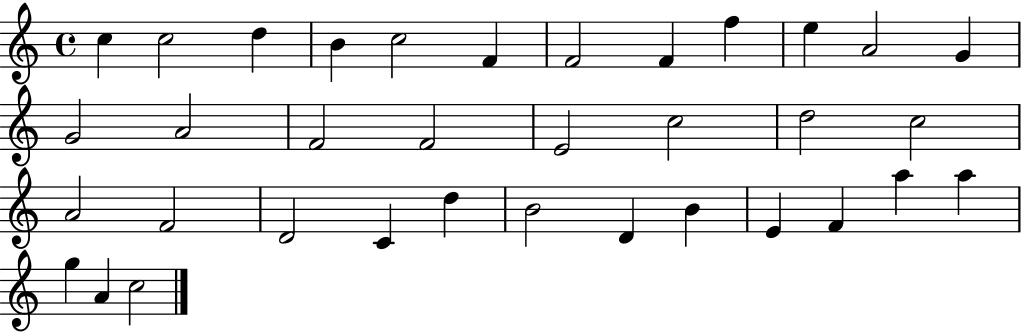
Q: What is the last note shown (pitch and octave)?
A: C5